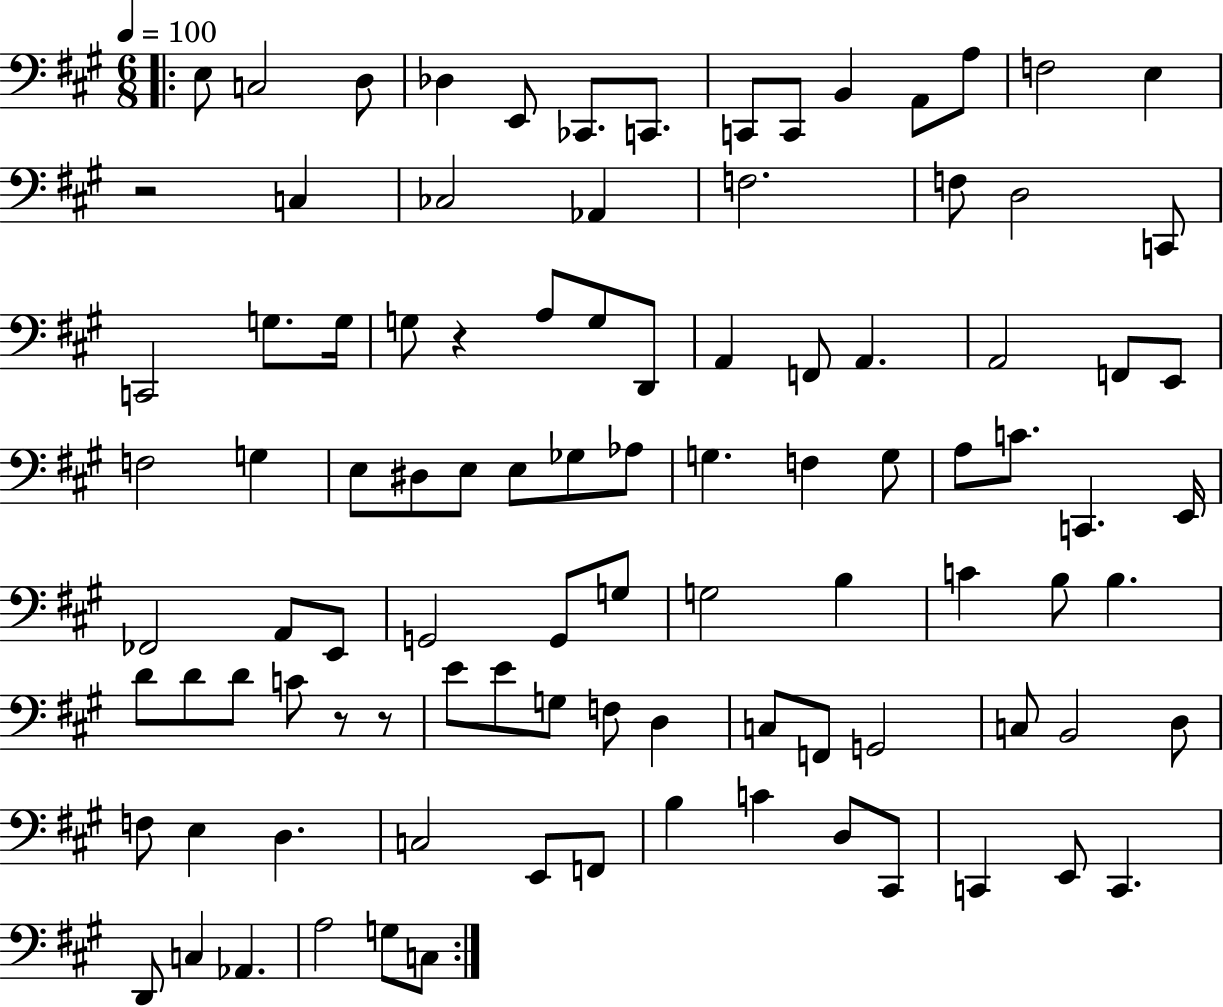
E3/e C3/h D3/e Db3/q E2/e Cb2/e. C2/e. C2/e C2/e B2/q A2/e A3/e F3/h E3/q R/h C3/q Cb3/h Ab2/q F3/h. F3/e D3/h C2/e C2/h G3/e. G3/s G3/e R/q A3/e G3/e D2/e A2/q F2/e A2/q. A2/h F2/e E2/e F3/h G3/q E3/e D#3/e E3/e E3/e Gb3/e Ab3/e G3/q. F3/q G3/e A3/e C4/e. C2/q. E2/s Fb2/h A2/e E2/e G2/h G2/e G3/e G3/h B3/q C4/q B3/e B3/q. D4/e D4/e D4/e C4/e R/e R/e E4/e E4/e G3/e F3/e D3/q C3/e F2/e G2/h C3/e B2/h D3/e F3/e E3/q D3/q. C3/h E2/e F2/e B3/q C4/q D3/e C#2/e C2/q E2/e C2/q. D2/e C3/q Ab2/q. A3/h G3/e C3/e